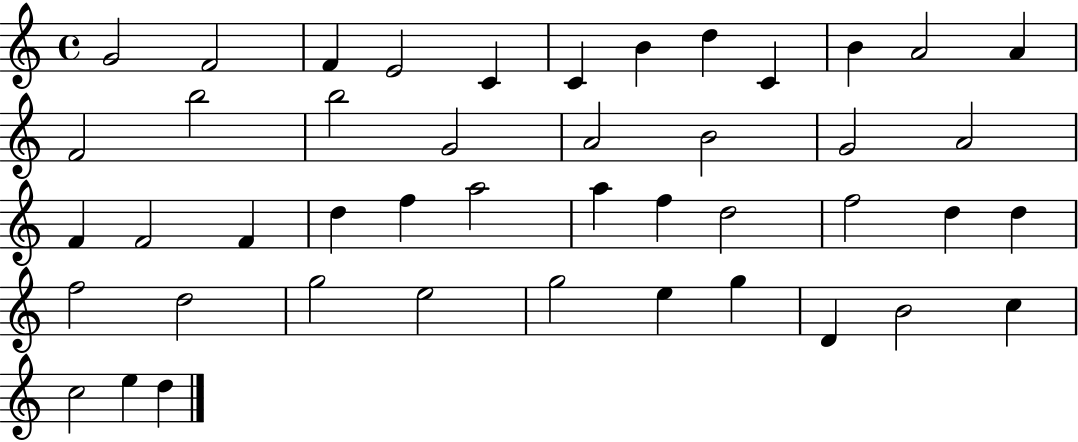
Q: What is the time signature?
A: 4/4